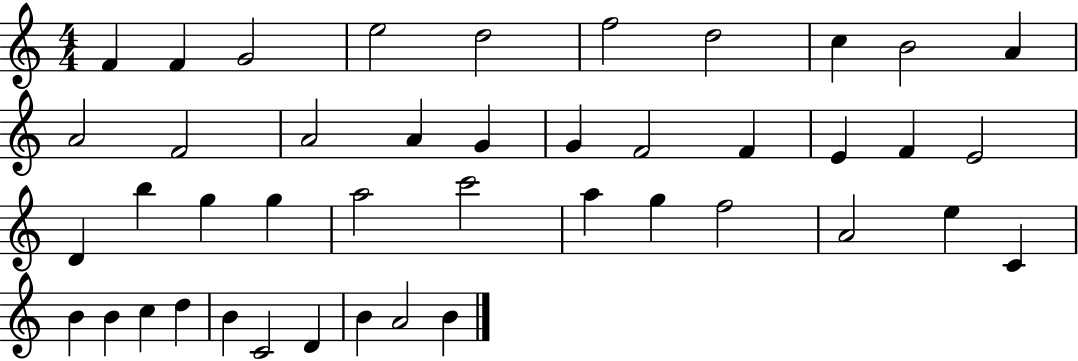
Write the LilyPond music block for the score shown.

{
  \clef treble
  \numericTimeSignature
  \time 4/4
  \key c \major
  f'4 f'4 g'2 | e''2 d''2 | f''2 d''2 | c''4 b'2 a'4 | \break a'2 f'2 | a'2 a'4 g'4 | g'4 f'2 f'4 | e'4 f'4 e'2 | \break d'4 b''4 g''4 g''4 | a''2 c'''2 | a''4 g''4 f''2 | a'2 e''4 c'4 | \break b'4 b'4 c''4 d''4 | b'4 c'2 d'4 | b'4 a'2 b'4 | \bar "|."
}